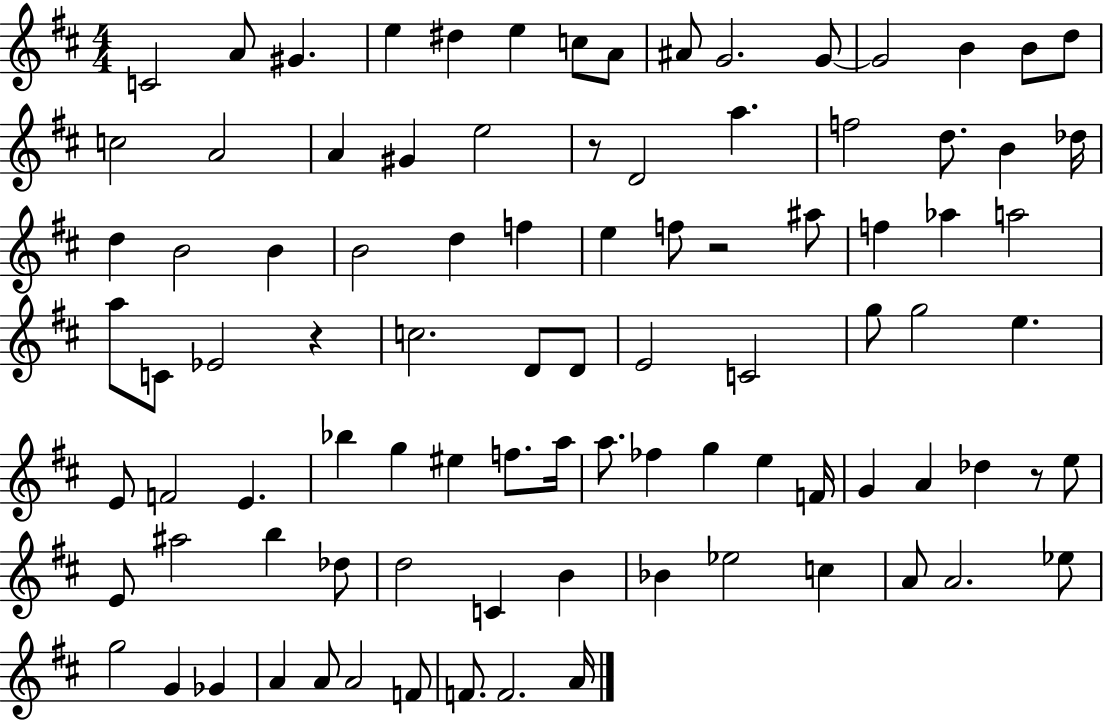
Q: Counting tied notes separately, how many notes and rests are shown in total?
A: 93